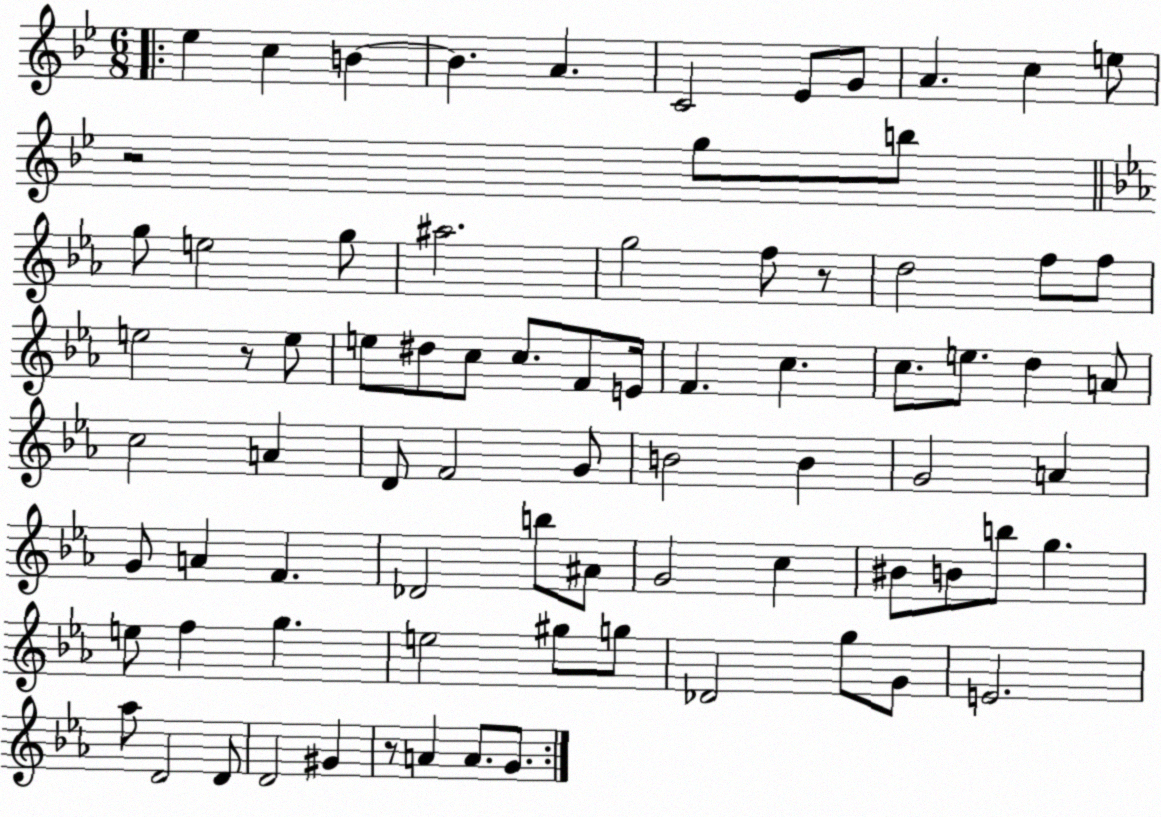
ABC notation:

X:1
T:
M:6/8
L:1/8
K:Bb
|: e2 c2 =B2- | =B3 A3 | C4 E G | A3 c2 =e |
z4 g =b ||
K:Cm
g =e4 g | ^a6 | g4 f z | d4 f f |
=e4 z =e | =e ^d c c3/2 F =E/2 | F3 c3 | c3/2 =e3/2 d2 =A |
c4 =A2 | D F4 G | =B4 =B2 | G4 =A2 |
G =A2 F3 | _D4 =b ^A | G4 c2 | ^B =B =b g3 |
=e f2 g3 | =e4 ^g =g | _D4 g G | =E6 |
a D4 D | D4 ^G2 | z =A2 =A3/2 G3/2 :|